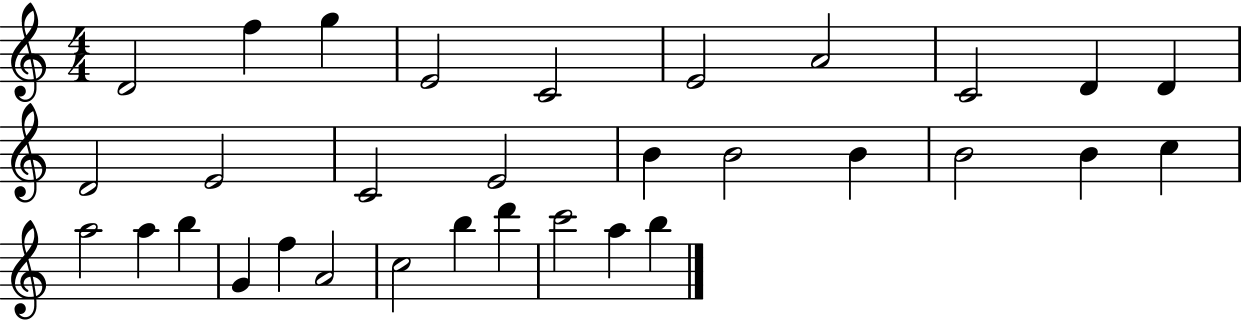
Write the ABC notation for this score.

X:1
T:
M:4/4
L:1/8
K:C
D4 f2 g2 | E4 C4 | E4 A4 | C4 D2 D2 |
D4 E4 | C4 E4 | B2 B4 B2 | B4 B2 c2 |
a4 a2 b2 | G2 f2 A4 | c4 b2 d'2 | c'4 a2 b2 |]